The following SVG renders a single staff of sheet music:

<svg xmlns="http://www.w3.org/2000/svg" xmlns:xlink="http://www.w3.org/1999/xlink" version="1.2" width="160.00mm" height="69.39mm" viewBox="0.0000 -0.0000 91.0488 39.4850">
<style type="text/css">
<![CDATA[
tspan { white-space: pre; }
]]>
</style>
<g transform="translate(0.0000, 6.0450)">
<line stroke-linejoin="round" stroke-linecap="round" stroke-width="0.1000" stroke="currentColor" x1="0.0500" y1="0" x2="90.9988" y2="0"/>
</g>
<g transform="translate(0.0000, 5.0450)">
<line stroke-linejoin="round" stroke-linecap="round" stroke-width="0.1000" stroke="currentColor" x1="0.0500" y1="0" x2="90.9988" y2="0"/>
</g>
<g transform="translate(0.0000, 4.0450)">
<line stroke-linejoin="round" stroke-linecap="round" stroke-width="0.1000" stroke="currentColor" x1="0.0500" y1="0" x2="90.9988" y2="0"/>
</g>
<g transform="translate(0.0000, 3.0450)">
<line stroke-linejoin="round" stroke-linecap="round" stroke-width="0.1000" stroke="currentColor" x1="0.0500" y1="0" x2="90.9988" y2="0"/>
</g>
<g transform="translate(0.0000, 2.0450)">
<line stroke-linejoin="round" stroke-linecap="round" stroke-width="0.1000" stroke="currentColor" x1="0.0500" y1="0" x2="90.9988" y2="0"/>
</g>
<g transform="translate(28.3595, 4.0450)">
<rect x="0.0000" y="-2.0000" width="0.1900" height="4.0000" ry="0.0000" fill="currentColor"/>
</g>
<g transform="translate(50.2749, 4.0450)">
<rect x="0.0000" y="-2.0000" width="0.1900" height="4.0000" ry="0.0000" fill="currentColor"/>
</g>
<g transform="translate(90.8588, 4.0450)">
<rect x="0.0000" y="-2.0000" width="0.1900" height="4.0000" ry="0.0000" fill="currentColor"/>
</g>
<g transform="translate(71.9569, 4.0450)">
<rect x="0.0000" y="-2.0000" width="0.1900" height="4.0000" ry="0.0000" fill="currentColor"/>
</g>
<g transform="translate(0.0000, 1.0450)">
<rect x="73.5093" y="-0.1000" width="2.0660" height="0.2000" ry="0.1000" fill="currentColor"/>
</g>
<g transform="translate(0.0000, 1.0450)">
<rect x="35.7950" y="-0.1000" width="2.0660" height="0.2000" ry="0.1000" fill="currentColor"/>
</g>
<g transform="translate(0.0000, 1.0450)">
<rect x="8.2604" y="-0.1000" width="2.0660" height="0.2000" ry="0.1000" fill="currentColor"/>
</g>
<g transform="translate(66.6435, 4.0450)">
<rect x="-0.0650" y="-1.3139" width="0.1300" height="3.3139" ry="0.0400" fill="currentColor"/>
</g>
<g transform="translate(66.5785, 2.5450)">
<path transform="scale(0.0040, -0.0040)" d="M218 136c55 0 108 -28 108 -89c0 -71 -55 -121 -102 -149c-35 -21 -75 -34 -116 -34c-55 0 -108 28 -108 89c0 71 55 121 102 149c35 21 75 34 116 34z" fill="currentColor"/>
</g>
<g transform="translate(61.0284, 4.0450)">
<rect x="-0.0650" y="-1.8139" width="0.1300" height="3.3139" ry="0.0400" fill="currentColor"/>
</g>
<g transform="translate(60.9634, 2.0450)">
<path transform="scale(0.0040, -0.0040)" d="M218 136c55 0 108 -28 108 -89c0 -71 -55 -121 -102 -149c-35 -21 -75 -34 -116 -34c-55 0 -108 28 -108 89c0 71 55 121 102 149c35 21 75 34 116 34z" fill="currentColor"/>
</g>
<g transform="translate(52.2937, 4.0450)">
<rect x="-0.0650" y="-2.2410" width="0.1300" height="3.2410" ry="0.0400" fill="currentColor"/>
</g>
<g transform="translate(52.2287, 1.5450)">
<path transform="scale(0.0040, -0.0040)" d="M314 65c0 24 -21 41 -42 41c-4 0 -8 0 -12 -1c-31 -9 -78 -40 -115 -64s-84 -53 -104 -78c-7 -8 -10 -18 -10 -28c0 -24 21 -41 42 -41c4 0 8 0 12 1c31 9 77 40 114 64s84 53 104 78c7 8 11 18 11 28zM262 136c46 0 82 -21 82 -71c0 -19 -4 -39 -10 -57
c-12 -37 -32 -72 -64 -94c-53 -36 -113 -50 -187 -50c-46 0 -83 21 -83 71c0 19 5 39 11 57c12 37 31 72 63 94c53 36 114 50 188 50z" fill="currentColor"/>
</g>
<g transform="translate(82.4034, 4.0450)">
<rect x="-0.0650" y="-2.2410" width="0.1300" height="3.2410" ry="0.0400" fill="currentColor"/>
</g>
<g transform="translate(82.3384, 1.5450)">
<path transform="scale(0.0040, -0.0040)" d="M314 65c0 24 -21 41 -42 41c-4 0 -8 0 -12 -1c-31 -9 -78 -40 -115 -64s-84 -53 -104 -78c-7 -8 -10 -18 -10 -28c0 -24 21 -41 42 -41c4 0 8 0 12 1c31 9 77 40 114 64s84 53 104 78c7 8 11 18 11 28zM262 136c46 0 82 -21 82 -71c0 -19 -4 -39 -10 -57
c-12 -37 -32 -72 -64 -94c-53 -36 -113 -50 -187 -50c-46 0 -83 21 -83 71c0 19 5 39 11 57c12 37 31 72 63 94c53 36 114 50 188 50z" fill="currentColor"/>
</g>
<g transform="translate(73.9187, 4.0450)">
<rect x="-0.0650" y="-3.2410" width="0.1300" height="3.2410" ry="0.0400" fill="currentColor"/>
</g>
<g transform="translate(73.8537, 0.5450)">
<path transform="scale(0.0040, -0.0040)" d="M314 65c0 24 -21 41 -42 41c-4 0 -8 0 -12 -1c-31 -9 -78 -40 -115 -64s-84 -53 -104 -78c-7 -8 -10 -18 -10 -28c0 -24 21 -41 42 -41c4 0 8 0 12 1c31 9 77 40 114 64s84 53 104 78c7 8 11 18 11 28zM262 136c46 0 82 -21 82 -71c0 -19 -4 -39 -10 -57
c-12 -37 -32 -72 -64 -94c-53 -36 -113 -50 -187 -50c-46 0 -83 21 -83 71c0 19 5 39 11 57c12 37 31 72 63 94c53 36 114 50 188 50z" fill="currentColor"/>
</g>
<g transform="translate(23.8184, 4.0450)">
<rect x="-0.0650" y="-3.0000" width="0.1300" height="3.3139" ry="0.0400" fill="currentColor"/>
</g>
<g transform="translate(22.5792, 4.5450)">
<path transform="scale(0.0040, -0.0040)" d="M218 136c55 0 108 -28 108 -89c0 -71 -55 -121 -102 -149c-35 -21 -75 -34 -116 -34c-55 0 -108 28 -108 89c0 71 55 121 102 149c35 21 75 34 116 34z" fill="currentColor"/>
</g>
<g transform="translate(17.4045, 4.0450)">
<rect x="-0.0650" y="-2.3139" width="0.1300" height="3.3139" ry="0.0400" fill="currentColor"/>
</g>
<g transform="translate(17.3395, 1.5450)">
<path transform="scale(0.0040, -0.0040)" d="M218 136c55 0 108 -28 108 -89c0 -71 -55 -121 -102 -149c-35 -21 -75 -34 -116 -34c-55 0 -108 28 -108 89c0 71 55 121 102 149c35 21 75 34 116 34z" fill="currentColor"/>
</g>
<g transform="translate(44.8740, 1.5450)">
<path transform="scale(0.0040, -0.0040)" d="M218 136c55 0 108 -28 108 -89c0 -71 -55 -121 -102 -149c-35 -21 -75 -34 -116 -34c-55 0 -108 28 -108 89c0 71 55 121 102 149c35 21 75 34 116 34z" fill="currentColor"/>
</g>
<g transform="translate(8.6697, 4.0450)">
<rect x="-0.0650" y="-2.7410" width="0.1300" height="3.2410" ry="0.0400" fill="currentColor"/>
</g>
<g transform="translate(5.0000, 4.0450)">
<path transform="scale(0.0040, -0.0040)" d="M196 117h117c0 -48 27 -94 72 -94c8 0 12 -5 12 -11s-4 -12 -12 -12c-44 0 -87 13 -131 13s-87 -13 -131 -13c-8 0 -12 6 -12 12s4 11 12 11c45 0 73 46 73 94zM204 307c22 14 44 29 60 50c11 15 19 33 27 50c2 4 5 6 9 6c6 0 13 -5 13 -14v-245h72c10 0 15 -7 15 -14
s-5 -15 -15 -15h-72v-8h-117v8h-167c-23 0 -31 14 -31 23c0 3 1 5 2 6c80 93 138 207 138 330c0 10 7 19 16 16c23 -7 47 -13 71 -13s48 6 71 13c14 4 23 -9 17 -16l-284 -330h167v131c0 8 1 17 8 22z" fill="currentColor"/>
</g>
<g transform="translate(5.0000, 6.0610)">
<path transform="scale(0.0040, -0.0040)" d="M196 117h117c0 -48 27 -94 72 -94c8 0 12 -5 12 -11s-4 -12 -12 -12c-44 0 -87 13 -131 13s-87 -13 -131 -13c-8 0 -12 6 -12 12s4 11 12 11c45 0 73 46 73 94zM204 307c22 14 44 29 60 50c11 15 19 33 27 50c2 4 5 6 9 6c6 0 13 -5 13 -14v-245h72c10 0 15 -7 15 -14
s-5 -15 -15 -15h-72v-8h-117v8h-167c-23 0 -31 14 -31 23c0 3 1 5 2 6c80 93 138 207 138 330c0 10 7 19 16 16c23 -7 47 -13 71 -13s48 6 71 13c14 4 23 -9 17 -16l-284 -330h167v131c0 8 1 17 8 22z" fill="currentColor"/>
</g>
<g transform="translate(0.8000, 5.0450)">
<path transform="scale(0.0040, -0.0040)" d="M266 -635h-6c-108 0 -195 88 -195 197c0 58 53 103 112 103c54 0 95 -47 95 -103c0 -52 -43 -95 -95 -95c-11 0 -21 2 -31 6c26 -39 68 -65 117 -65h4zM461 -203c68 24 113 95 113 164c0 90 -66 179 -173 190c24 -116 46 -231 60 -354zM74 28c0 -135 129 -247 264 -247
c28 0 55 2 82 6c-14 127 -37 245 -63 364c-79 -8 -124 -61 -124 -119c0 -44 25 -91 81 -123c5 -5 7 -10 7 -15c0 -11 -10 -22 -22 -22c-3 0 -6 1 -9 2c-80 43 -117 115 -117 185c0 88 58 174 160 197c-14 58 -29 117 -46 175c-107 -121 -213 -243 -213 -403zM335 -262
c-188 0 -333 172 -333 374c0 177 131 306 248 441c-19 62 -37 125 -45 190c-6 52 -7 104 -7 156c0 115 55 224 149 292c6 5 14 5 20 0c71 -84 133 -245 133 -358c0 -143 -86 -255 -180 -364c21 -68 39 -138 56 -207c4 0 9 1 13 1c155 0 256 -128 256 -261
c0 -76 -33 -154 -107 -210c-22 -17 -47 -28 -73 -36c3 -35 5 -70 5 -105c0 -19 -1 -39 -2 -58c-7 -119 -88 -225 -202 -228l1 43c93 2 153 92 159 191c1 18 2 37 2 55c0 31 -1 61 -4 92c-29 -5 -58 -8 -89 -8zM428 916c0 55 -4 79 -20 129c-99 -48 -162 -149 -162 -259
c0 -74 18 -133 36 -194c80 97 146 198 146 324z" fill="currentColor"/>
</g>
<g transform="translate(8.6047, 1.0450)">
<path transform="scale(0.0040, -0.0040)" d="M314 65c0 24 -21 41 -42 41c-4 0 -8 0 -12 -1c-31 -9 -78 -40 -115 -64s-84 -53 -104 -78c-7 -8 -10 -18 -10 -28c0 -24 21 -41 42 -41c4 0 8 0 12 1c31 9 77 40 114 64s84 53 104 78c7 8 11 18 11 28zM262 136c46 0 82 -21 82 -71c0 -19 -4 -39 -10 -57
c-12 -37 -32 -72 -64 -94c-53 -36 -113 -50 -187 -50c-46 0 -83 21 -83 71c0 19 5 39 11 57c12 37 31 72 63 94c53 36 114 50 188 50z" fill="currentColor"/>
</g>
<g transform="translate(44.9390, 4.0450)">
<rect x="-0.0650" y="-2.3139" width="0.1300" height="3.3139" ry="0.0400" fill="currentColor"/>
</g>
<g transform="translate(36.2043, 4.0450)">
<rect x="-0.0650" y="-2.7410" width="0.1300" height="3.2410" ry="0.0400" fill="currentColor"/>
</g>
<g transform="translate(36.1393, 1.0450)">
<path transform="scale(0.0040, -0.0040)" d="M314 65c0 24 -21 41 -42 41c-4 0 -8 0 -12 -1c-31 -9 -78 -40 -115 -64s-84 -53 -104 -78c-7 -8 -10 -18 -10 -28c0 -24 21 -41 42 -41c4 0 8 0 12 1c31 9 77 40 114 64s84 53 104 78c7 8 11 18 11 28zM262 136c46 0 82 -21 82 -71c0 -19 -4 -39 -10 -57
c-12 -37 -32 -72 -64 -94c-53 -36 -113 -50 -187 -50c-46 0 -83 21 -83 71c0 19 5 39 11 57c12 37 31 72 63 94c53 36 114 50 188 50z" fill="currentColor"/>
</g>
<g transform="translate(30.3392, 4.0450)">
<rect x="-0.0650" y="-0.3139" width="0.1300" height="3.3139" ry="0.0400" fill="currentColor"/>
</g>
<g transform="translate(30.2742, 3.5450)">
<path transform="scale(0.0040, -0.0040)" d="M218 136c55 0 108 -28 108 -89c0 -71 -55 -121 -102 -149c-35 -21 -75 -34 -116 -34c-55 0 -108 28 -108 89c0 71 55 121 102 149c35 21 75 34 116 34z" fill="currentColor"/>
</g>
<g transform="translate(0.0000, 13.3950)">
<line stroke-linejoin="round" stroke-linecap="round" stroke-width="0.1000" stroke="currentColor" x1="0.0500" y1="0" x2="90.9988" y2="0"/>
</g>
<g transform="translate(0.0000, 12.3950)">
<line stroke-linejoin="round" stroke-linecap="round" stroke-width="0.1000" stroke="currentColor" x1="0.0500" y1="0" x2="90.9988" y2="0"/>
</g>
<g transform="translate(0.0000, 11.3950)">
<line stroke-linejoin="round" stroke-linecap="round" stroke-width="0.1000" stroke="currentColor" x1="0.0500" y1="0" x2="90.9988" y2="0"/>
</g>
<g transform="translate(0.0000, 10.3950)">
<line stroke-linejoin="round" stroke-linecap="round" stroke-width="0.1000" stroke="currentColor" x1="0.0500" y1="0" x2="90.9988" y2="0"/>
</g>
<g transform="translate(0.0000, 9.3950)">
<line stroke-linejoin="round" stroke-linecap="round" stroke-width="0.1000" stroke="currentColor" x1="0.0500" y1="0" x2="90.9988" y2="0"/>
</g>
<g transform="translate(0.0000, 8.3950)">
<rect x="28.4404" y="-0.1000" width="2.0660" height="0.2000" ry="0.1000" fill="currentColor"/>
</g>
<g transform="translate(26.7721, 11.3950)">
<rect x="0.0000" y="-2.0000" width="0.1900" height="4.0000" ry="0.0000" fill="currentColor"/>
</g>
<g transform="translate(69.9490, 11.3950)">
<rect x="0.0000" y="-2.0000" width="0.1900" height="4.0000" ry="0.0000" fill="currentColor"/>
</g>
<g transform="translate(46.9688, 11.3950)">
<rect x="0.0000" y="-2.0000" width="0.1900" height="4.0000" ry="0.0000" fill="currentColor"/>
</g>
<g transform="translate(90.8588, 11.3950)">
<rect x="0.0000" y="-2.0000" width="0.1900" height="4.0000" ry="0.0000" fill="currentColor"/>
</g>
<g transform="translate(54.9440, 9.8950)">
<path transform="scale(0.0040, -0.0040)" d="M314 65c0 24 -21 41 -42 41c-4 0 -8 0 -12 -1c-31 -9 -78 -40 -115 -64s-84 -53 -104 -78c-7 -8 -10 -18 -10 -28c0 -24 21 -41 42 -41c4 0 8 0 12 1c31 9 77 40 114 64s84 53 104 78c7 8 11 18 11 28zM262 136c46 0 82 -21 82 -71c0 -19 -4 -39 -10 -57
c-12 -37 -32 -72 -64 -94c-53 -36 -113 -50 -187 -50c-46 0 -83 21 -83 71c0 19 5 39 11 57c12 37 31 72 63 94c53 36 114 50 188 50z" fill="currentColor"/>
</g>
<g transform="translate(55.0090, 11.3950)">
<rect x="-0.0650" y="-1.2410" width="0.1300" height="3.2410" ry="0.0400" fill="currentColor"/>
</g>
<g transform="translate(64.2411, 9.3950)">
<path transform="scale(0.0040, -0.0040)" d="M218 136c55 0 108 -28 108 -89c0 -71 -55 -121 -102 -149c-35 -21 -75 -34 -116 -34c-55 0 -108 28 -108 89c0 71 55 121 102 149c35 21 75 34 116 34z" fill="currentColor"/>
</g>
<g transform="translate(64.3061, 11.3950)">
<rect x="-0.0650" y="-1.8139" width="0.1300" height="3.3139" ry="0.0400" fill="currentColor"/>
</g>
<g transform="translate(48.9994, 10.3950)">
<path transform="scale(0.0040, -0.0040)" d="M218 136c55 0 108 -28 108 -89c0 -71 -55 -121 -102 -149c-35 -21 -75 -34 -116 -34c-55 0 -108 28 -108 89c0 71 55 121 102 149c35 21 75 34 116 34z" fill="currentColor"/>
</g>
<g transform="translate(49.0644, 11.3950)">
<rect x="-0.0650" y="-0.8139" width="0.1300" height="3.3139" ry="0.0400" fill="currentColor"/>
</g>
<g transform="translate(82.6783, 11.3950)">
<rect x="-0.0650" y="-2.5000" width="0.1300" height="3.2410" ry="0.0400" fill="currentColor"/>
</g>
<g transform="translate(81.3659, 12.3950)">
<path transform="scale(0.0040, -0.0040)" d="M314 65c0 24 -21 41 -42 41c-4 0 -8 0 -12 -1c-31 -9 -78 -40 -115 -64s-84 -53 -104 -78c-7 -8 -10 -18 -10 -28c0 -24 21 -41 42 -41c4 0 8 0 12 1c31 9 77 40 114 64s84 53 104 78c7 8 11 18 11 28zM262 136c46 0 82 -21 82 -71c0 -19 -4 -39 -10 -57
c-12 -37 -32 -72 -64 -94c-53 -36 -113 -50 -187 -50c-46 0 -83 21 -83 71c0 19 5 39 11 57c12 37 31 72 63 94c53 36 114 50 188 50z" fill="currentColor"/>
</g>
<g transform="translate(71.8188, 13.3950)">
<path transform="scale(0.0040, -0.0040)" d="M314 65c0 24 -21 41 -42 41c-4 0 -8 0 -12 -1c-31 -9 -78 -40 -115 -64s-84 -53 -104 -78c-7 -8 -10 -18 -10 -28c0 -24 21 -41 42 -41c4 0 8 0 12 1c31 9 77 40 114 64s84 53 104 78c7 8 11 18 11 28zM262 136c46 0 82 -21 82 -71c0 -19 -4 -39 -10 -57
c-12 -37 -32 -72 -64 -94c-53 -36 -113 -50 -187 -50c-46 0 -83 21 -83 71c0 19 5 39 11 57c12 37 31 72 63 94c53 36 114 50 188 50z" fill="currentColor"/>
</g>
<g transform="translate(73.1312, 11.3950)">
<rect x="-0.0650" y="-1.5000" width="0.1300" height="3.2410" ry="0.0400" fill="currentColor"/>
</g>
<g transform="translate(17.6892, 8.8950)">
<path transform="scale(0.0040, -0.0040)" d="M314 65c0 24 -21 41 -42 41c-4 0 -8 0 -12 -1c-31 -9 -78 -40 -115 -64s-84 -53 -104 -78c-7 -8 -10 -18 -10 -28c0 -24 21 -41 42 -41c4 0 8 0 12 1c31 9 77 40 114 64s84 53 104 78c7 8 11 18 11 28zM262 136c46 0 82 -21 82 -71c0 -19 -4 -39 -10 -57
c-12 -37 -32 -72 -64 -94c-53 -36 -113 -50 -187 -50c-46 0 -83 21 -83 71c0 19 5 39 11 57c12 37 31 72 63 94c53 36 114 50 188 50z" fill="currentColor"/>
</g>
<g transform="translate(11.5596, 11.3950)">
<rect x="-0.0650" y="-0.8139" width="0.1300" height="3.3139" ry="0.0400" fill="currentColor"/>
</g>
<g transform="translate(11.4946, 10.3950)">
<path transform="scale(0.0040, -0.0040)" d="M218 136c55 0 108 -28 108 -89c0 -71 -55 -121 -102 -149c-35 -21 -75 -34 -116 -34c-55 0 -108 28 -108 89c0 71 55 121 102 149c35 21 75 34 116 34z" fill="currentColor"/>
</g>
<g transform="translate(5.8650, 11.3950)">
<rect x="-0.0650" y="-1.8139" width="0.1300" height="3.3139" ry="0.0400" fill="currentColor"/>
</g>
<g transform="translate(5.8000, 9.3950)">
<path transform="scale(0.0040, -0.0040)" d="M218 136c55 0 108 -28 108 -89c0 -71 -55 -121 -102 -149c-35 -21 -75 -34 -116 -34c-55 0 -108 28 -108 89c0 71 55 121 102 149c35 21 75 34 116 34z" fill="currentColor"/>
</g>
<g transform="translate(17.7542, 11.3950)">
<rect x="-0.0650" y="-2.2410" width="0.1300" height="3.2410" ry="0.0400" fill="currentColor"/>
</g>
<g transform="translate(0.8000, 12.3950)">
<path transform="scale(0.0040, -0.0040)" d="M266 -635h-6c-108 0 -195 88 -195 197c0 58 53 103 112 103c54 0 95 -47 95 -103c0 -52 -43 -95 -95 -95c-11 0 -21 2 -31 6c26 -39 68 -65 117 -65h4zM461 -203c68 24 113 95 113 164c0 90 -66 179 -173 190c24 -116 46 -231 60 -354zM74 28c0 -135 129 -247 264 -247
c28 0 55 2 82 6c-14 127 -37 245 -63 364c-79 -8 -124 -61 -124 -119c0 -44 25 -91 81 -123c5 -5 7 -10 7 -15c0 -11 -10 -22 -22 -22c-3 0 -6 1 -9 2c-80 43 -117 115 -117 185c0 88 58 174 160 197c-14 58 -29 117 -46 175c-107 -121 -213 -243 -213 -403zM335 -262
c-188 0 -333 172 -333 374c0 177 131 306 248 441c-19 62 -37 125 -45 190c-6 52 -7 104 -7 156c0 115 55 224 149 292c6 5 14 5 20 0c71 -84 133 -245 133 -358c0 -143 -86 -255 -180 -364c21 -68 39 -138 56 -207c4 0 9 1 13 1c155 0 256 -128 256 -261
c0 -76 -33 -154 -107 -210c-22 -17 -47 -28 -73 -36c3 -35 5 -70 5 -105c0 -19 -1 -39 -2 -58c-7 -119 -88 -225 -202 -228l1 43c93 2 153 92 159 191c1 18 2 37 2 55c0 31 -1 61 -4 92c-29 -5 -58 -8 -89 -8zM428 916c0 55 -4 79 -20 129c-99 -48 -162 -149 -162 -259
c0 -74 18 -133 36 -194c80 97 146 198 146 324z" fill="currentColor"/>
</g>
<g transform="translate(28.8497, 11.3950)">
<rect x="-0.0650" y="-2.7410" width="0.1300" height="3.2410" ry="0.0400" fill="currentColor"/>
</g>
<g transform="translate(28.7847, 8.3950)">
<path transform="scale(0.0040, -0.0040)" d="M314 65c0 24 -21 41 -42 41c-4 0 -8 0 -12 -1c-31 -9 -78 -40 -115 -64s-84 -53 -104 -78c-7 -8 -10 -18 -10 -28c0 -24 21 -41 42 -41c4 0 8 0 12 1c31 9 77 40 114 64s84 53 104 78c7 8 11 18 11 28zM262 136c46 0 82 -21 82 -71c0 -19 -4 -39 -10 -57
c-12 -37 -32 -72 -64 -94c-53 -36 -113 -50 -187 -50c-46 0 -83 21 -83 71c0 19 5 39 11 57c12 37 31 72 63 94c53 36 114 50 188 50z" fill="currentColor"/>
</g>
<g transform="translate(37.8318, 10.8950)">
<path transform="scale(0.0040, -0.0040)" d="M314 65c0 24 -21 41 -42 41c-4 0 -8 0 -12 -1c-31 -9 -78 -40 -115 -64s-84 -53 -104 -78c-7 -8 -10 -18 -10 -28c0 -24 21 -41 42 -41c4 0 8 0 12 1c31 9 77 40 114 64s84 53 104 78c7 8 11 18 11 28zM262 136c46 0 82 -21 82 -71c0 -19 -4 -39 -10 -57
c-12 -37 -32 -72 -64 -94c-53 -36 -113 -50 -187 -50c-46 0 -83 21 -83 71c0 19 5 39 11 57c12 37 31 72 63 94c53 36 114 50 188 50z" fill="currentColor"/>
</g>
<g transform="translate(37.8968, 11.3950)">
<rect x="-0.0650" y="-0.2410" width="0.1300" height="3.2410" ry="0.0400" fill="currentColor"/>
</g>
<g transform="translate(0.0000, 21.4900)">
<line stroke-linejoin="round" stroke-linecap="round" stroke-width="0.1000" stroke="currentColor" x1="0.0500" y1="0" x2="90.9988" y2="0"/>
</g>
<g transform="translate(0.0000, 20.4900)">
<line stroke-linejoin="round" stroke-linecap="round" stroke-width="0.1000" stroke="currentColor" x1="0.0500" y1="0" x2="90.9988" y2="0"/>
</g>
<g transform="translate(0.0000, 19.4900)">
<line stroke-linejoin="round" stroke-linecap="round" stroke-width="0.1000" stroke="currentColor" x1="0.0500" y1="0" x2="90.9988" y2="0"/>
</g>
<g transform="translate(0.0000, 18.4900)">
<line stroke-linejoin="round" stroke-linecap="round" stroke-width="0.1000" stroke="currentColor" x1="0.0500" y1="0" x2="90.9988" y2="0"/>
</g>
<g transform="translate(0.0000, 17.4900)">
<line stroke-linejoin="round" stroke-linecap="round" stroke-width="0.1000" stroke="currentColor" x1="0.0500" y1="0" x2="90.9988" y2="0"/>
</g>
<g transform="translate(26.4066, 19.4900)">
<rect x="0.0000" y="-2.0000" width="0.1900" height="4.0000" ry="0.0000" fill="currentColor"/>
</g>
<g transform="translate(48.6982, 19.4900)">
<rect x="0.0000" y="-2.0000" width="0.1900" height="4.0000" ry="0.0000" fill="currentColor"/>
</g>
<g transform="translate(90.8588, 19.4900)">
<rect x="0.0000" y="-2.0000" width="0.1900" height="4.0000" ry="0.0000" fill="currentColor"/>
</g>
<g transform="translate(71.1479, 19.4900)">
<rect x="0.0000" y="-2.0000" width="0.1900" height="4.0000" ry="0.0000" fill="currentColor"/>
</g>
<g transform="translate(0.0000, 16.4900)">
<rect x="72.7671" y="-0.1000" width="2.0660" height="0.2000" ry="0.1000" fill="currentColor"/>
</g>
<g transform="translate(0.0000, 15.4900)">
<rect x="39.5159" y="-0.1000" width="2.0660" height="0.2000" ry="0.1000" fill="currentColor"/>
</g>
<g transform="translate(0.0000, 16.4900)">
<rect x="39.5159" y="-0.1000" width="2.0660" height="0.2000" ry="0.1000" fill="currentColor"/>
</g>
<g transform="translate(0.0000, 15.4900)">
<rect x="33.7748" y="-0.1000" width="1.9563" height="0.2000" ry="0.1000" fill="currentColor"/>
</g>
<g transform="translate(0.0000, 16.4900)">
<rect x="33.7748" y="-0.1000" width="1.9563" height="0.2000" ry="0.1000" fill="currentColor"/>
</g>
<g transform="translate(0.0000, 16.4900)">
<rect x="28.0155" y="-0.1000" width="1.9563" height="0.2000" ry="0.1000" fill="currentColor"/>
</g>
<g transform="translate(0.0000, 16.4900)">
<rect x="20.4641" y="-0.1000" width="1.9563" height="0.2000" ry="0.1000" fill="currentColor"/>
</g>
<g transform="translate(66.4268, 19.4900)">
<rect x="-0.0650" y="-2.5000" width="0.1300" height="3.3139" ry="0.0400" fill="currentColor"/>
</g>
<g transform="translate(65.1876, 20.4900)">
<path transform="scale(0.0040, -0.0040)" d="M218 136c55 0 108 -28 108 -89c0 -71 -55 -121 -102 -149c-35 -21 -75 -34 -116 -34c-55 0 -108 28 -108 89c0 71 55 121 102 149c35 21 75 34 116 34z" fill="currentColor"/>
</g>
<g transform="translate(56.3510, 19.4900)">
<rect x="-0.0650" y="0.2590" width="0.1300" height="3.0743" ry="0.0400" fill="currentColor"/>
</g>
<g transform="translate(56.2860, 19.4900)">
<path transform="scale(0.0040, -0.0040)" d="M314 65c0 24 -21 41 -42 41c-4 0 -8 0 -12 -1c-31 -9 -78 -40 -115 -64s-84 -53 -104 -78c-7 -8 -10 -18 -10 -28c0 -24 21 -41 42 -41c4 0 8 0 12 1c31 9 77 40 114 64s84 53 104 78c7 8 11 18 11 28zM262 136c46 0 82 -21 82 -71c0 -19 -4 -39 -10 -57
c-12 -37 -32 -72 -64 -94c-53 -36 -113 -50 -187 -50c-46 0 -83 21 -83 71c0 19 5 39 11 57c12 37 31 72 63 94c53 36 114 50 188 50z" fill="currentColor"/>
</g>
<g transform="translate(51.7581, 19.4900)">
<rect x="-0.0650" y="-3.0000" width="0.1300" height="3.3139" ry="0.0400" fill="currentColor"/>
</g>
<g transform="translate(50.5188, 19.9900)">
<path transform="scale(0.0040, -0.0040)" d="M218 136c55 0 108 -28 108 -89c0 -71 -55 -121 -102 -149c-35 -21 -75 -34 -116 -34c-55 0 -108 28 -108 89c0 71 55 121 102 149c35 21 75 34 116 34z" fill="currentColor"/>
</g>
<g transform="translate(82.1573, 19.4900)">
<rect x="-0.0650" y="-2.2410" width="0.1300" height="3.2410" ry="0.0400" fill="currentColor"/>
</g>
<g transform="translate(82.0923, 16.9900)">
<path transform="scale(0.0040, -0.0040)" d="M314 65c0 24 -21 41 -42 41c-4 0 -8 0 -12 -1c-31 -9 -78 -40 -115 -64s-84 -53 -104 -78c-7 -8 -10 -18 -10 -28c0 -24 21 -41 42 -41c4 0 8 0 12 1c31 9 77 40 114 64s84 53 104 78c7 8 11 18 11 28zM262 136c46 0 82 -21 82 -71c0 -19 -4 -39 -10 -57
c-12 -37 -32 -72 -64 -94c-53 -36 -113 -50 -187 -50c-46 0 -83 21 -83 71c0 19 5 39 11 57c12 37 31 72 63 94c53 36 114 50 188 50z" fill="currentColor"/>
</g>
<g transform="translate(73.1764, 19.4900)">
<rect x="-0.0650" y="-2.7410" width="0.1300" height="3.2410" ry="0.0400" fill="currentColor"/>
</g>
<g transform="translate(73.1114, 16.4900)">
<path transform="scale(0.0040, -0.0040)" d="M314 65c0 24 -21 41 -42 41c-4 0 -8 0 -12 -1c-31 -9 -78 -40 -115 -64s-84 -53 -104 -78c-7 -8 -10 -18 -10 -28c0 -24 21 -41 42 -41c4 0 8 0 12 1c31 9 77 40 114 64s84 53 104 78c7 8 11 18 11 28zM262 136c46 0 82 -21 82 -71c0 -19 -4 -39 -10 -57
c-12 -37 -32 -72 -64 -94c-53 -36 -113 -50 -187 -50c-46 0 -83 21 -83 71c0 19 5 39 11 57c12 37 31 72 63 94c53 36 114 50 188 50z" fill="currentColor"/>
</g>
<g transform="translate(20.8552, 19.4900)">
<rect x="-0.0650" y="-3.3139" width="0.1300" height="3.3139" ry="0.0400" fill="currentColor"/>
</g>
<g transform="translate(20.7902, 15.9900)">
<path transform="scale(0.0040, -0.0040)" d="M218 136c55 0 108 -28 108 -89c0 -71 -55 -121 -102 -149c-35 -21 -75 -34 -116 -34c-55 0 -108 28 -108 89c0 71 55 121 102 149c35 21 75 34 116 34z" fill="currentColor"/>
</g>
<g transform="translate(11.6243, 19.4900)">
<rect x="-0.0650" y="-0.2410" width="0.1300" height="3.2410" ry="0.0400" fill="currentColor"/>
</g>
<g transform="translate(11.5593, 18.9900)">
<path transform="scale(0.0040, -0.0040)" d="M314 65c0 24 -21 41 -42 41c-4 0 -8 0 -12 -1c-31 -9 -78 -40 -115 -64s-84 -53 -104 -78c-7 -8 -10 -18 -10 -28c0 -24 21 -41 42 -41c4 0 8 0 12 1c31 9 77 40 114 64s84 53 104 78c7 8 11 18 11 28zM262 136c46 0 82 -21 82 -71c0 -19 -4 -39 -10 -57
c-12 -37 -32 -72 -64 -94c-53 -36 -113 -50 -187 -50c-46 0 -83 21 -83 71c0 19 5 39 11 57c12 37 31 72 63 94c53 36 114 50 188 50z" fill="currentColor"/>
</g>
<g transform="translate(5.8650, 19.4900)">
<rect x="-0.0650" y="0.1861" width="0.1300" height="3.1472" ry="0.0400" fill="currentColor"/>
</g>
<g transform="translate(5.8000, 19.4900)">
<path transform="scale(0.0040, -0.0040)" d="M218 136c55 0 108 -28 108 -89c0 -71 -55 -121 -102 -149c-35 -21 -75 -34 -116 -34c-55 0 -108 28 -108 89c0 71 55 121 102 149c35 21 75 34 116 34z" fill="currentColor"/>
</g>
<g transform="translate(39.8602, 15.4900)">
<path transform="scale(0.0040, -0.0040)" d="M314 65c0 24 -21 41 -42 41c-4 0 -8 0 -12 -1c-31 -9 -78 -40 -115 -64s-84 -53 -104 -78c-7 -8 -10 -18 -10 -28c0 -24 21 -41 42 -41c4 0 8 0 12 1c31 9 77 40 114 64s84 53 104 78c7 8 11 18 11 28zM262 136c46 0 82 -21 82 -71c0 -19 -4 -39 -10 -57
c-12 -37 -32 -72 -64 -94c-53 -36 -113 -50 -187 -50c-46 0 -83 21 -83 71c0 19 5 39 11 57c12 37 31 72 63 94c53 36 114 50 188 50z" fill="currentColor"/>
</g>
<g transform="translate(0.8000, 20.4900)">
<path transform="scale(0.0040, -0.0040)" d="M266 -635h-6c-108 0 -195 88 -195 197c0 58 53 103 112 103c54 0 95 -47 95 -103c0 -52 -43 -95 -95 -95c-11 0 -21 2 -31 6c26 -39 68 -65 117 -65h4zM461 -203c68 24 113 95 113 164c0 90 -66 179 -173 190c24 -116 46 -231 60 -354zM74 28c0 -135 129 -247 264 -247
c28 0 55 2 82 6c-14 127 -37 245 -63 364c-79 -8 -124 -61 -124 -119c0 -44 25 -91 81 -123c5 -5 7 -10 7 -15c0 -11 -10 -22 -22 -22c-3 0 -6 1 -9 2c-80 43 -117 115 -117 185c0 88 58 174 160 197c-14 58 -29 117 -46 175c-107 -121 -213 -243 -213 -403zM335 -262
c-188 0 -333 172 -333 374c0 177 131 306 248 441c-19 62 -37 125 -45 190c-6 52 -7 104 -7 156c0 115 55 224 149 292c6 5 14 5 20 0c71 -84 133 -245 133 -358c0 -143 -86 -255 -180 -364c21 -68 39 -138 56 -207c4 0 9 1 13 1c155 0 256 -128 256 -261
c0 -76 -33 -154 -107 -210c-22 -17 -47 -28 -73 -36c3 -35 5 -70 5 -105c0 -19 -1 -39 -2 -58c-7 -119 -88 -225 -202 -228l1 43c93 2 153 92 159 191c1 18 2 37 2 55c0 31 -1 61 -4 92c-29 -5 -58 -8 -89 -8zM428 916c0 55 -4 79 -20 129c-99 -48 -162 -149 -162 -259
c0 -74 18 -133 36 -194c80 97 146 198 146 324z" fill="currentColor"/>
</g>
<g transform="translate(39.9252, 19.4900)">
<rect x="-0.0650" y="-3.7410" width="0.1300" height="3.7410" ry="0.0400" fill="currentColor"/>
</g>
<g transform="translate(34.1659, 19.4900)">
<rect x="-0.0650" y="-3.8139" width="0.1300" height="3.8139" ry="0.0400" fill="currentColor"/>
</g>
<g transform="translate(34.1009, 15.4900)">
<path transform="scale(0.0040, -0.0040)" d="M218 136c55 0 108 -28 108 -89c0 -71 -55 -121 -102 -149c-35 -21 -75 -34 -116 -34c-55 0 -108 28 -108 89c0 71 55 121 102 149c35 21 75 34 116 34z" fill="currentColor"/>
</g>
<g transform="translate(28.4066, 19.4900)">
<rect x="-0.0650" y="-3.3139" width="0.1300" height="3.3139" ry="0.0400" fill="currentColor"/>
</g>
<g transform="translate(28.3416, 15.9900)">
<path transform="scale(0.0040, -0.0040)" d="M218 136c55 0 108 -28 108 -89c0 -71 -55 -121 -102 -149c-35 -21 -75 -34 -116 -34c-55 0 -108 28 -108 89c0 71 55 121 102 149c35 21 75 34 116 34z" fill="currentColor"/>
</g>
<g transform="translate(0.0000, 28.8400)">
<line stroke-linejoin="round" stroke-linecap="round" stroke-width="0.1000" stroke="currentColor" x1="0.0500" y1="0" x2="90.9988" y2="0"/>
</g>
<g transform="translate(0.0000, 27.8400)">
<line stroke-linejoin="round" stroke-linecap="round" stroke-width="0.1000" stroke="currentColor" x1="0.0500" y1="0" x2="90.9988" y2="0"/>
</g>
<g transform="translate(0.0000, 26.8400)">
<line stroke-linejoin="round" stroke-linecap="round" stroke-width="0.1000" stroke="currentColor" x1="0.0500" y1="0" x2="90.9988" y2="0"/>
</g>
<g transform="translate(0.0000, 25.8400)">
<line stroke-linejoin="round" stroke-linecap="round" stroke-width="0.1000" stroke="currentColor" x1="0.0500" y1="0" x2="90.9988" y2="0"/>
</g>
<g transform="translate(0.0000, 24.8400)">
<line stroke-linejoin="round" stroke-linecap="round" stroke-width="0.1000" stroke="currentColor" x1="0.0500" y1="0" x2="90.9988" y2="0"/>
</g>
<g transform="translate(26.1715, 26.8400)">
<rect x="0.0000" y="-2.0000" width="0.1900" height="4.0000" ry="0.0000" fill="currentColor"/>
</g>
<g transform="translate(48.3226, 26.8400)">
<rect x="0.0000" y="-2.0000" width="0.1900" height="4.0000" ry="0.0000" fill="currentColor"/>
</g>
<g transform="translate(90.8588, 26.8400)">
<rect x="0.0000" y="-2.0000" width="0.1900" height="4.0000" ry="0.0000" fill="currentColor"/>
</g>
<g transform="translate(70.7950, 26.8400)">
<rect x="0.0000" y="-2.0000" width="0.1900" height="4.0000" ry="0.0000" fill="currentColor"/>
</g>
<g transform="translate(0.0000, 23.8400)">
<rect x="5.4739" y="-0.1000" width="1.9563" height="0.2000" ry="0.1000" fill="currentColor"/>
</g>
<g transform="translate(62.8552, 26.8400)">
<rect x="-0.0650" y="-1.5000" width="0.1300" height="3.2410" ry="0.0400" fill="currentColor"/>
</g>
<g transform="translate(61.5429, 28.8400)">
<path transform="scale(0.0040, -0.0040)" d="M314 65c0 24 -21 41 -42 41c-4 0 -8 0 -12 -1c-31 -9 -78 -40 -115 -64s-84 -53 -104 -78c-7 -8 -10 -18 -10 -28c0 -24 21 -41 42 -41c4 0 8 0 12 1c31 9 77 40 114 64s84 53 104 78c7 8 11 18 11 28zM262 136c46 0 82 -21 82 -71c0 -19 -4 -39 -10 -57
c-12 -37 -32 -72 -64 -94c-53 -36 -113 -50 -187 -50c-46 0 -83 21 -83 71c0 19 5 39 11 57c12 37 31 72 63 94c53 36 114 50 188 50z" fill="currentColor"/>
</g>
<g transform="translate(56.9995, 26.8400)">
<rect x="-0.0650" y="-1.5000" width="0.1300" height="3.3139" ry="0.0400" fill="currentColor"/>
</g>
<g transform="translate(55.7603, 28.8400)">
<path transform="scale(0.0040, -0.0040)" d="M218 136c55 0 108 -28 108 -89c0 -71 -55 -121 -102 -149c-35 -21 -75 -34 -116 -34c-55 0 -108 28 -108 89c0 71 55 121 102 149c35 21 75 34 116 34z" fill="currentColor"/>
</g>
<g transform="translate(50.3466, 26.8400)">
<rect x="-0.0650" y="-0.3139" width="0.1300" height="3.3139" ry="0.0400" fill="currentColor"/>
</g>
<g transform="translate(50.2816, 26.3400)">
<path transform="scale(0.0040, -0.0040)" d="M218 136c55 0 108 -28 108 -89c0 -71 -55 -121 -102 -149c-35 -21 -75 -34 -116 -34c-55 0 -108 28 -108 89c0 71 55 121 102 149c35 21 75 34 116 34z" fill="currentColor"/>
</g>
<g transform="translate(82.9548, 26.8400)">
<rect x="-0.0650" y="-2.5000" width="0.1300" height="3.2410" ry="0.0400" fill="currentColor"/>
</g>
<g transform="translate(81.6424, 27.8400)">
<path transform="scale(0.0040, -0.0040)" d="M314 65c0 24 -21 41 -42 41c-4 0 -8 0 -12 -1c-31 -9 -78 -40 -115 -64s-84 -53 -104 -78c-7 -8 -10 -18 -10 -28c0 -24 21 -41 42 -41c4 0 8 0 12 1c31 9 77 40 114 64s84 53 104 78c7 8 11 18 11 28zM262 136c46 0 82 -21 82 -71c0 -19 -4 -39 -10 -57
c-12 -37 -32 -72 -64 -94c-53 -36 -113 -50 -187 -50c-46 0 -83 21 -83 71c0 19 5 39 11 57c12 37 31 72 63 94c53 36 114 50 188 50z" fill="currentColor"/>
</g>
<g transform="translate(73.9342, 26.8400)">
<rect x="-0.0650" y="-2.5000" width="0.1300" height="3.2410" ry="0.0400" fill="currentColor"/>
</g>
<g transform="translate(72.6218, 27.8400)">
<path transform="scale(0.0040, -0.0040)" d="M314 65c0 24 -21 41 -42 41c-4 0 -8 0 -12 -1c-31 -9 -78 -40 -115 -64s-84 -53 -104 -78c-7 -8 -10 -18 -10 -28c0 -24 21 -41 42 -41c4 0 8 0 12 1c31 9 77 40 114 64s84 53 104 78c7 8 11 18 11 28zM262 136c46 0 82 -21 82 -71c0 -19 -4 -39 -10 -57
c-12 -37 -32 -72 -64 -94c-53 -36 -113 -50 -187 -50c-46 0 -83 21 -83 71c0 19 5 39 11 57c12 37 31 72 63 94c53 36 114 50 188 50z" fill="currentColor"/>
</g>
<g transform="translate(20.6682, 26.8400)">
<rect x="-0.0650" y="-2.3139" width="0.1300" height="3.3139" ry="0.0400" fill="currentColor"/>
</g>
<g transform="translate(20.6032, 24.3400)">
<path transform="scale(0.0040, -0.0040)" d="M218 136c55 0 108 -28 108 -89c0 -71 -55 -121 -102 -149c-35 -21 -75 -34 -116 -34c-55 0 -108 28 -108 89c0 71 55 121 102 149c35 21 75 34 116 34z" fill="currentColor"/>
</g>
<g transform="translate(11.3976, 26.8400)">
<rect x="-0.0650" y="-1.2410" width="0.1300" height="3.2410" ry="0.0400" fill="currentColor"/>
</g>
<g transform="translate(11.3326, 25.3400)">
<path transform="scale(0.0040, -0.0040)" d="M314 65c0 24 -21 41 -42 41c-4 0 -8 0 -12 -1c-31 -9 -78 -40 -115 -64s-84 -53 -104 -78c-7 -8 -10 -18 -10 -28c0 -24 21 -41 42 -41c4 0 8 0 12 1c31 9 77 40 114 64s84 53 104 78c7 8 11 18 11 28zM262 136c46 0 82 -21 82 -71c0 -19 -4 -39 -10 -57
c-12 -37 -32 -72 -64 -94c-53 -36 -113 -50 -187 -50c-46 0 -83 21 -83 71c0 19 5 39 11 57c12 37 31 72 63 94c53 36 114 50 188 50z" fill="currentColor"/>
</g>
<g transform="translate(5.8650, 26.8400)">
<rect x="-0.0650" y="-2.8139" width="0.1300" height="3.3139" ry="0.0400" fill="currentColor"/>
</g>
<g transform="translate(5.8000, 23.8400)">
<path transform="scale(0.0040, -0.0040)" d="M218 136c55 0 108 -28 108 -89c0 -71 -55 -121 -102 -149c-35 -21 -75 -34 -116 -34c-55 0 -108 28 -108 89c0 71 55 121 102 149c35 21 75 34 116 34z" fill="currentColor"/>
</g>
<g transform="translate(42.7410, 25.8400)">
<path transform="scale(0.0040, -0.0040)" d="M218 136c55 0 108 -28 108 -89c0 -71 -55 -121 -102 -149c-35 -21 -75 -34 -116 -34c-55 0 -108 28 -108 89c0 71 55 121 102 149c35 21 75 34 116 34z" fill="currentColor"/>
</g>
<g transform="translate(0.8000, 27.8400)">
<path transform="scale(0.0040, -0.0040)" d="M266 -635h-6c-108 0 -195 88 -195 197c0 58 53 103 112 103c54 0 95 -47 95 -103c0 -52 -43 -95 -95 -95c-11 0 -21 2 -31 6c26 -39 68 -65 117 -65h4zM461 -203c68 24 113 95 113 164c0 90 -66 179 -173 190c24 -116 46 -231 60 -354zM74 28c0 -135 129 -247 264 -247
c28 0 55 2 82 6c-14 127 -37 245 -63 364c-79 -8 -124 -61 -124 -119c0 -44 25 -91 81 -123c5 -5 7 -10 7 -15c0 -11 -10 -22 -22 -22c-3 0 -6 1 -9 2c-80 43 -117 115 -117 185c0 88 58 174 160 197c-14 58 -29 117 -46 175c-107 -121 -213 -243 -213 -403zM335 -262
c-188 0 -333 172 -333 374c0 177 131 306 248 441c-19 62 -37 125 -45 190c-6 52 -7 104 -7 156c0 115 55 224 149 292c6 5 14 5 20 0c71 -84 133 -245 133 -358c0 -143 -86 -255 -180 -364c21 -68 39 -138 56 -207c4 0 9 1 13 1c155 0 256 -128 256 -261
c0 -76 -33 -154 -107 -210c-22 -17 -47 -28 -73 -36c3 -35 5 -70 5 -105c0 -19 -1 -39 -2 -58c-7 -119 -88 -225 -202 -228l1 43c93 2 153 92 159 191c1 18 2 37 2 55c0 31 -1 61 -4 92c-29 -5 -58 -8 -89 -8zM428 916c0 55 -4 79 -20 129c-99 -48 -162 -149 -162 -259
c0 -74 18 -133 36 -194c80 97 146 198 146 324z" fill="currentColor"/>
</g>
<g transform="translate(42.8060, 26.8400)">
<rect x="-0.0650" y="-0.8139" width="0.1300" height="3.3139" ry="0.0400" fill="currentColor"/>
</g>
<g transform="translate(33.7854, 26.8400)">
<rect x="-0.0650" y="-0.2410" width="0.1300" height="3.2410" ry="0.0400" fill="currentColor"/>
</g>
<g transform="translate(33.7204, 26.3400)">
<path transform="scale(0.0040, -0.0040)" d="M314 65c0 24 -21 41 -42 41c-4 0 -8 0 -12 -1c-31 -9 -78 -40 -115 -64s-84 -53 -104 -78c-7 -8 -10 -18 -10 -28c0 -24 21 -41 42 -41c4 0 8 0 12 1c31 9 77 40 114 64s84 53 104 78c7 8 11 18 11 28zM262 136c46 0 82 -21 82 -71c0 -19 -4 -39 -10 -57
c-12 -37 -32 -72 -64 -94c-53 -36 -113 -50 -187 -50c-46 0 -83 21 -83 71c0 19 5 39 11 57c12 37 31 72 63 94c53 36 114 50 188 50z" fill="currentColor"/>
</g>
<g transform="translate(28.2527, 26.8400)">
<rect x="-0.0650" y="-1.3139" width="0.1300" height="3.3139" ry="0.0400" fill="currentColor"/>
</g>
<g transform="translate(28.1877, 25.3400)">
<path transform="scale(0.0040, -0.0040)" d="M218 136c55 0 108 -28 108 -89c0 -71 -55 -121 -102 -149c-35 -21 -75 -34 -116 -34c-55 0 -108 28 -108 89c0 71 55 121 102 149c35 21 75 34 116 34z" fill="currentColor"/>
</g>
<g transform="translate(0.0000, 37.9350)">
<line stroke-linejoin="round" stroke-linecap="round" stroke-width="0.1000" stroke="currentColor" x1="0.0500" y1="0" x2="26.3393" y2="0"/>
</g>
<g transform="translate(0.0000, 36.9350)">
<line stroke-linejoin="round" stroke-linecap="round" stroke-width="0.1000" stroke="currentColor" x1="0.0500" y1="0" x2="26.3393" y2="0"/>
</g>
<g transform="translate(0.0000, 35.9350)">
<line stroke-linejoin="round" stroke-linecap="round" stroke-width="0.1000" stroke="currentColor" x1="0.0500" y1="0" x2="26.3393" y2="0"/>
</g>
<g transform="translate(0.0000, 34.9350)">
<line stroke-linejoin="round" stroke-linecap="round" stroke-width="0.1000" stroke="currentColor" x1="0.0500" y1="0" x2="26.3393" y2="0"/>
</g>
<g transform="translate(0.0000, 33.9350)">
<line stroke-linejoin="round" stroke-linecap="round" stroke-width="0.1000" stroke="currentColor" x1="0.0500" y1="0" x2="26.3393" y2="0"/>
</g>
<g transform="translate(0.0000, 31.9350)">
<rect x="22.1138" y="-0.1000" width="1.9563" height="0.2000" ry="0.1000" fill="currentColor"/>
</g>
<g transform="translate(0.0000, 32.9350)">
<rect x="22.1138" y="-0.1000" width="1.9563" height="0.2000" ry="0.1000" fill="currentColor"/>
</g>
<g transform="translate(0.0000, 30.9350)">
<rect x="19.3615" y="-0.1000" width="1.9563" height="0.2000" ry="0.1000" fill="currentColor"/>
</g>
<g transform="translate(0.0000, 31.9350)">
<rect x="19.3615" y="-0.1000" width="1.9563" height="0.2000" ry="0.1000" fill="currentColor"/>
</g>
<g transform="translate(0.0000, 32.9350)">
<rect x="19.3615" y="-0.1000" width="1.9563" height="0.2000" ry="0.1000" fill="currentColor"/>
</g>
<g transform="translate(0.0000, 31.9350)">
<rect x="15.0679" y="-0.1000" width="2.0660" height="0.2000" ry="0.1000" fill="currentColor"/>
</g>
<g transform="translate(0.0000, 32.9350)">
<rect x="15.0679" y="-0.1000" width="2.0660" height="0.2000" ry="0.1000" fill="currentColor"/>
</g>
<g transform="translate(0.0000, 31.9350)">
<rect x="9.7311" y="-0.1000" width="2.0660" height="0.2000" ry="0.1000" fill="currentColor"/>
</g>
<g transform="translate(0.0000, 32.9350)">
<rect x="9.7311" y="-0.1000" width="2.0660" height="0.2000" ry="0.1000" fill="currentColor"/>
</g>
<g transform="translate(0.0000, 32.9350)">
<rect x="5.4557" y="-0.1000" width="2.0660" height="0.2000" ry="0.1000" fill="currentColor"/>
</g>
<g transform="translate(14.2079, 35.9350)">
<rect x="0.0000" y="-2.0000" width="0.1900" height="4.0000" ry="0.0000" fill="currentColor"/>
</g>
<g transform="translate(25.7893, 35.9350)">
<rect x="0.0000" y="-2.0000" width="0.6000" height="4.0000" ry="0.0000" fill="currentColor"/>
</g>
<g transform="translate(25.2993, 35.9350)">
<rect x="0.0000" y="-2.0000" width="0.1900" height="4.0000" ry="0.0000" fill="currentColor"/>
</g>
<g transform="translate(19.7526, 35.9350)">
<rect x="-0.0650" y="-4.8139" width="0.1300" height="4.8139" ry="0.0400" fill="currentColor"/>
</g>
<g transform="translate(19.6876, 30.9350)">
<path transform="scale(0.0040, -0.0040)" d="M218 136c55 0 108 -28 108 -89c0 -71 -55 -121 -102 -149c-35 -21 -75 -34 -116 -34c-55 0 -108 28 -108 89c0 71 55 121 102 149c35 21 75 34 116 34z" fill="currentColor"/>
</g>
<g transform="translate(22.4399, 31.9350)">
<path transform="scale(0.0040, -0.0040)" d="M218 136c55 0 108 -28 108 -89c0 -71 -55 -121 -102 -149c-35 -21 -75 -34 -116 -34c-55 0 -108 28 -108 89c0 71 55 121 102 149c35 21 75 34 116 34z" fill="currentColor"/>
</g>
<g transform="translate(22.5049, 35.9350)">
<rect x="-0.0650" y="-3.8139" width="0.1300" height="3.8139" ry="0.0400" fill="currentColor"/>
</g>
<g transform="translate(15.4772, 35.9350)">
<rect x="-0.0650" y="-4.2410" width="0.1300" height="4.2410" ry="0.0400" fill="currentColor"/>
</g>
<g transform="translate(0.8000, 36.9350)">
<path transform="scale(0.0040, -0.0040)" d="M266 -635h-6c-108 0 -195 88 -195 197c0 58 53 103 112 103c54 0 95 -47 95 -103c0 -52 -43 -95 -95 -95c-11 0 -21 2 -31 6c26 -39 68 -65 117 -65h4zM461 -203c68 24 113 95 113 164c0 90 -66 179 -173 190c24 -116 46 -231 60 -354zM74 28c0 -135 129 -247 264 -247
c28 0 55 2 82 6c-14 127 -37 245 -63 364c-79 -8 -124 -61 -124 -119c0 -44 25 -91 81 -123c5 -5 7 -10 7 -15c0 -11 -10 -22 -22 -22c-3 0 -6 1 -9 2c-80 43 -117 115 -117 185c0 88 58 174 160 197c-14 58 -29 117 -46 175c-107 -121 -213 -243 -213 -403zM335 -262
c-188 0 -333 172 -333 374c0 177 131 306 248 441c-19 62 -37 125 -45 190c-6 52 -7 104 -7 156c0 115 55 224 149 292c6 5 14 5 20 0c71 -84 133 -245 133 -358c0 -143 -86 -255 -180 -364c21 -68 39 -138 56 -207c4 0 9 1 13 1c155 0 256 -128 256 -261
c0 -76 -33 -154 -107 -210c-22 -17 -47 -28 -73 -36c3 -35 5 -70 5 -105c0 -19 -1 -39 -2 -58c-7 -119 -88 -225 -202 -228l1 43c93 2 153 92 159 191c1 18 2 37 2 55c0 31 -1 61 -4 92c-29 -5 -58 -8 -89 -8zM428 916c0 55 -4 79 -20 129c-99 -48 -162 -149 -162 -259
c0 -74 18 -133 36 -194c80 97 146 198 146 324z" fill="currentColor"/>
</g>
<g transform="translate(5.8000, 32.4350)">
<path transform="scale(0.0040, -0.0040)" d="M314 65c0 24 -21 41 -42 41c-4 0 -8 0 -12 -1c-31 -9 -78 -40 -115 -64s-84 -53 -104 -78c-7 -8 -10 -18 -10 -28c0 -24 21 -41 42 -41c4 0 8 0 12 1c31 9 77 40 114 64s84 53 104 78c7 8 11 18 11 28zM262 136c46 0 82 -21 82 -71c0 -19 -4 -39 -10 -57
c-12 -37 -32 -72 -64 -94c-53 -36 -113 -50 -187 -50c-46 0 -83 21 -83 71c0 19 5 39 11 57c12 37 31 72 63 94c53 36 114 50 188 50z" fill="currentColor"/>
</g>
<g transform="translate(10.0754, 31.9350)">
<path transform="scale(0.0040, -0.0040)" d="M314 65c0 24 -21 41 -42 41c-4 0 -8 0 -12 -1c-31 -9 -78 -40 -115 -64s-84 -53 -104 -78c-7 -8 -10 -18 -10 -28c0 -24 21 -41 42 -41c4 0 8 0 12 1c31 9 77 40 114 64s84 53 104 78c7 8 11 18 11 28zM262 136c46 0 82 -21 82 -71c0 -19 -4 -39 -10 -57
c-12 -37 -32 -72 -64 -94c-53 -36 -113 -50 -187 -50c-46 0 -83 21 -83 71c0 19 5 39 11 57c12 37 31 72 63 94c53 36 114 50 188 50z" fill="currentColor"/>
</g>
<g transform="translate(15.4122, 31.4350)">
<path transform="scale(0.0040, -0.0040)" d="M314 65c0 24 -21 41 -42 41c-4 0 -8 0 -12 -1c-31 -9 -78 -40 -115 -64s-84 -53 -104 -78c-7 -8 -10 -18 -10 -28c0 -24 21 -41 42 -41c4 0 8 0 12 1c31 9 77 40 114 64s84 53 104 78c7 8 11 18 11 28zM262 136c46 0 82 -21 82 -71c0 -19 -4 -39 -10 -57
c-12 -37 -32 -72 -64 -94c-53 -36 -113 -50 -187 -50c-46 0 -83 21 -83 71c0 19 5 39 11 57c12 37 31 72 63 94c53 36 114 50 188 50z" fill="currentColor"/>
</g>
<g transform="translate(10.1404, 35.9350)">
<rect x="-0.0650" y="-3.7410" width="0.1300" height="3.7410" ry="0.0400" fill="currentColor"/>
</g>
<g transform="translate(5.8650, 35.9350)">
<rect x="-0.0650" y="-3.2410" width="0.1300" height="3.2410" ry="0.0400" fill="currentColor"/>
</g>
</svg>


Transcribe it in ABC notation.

X:1
T:
M:4/4
L:1/8
K:C
a4 g2 A2 | c2 a4 g2 | g4 f2 e2 | b4 g4 |
f2 d2 g4 | a4 c4 | d2 e4 f2 | E4 G4 |
B2 c4 b2 | b2 c'2 c'4 | A2 B4 G2 | a4 g4 |
a2 e4 g2 | e2 c4 d2 | c2 E2 E4 | G4 G4 |
b4 c'4 | d'4 e'2 c'2 |]